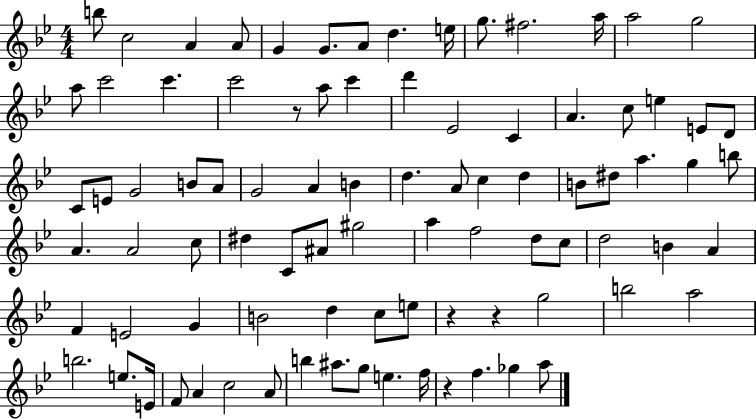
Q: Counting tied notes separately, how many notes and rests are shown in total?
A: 88